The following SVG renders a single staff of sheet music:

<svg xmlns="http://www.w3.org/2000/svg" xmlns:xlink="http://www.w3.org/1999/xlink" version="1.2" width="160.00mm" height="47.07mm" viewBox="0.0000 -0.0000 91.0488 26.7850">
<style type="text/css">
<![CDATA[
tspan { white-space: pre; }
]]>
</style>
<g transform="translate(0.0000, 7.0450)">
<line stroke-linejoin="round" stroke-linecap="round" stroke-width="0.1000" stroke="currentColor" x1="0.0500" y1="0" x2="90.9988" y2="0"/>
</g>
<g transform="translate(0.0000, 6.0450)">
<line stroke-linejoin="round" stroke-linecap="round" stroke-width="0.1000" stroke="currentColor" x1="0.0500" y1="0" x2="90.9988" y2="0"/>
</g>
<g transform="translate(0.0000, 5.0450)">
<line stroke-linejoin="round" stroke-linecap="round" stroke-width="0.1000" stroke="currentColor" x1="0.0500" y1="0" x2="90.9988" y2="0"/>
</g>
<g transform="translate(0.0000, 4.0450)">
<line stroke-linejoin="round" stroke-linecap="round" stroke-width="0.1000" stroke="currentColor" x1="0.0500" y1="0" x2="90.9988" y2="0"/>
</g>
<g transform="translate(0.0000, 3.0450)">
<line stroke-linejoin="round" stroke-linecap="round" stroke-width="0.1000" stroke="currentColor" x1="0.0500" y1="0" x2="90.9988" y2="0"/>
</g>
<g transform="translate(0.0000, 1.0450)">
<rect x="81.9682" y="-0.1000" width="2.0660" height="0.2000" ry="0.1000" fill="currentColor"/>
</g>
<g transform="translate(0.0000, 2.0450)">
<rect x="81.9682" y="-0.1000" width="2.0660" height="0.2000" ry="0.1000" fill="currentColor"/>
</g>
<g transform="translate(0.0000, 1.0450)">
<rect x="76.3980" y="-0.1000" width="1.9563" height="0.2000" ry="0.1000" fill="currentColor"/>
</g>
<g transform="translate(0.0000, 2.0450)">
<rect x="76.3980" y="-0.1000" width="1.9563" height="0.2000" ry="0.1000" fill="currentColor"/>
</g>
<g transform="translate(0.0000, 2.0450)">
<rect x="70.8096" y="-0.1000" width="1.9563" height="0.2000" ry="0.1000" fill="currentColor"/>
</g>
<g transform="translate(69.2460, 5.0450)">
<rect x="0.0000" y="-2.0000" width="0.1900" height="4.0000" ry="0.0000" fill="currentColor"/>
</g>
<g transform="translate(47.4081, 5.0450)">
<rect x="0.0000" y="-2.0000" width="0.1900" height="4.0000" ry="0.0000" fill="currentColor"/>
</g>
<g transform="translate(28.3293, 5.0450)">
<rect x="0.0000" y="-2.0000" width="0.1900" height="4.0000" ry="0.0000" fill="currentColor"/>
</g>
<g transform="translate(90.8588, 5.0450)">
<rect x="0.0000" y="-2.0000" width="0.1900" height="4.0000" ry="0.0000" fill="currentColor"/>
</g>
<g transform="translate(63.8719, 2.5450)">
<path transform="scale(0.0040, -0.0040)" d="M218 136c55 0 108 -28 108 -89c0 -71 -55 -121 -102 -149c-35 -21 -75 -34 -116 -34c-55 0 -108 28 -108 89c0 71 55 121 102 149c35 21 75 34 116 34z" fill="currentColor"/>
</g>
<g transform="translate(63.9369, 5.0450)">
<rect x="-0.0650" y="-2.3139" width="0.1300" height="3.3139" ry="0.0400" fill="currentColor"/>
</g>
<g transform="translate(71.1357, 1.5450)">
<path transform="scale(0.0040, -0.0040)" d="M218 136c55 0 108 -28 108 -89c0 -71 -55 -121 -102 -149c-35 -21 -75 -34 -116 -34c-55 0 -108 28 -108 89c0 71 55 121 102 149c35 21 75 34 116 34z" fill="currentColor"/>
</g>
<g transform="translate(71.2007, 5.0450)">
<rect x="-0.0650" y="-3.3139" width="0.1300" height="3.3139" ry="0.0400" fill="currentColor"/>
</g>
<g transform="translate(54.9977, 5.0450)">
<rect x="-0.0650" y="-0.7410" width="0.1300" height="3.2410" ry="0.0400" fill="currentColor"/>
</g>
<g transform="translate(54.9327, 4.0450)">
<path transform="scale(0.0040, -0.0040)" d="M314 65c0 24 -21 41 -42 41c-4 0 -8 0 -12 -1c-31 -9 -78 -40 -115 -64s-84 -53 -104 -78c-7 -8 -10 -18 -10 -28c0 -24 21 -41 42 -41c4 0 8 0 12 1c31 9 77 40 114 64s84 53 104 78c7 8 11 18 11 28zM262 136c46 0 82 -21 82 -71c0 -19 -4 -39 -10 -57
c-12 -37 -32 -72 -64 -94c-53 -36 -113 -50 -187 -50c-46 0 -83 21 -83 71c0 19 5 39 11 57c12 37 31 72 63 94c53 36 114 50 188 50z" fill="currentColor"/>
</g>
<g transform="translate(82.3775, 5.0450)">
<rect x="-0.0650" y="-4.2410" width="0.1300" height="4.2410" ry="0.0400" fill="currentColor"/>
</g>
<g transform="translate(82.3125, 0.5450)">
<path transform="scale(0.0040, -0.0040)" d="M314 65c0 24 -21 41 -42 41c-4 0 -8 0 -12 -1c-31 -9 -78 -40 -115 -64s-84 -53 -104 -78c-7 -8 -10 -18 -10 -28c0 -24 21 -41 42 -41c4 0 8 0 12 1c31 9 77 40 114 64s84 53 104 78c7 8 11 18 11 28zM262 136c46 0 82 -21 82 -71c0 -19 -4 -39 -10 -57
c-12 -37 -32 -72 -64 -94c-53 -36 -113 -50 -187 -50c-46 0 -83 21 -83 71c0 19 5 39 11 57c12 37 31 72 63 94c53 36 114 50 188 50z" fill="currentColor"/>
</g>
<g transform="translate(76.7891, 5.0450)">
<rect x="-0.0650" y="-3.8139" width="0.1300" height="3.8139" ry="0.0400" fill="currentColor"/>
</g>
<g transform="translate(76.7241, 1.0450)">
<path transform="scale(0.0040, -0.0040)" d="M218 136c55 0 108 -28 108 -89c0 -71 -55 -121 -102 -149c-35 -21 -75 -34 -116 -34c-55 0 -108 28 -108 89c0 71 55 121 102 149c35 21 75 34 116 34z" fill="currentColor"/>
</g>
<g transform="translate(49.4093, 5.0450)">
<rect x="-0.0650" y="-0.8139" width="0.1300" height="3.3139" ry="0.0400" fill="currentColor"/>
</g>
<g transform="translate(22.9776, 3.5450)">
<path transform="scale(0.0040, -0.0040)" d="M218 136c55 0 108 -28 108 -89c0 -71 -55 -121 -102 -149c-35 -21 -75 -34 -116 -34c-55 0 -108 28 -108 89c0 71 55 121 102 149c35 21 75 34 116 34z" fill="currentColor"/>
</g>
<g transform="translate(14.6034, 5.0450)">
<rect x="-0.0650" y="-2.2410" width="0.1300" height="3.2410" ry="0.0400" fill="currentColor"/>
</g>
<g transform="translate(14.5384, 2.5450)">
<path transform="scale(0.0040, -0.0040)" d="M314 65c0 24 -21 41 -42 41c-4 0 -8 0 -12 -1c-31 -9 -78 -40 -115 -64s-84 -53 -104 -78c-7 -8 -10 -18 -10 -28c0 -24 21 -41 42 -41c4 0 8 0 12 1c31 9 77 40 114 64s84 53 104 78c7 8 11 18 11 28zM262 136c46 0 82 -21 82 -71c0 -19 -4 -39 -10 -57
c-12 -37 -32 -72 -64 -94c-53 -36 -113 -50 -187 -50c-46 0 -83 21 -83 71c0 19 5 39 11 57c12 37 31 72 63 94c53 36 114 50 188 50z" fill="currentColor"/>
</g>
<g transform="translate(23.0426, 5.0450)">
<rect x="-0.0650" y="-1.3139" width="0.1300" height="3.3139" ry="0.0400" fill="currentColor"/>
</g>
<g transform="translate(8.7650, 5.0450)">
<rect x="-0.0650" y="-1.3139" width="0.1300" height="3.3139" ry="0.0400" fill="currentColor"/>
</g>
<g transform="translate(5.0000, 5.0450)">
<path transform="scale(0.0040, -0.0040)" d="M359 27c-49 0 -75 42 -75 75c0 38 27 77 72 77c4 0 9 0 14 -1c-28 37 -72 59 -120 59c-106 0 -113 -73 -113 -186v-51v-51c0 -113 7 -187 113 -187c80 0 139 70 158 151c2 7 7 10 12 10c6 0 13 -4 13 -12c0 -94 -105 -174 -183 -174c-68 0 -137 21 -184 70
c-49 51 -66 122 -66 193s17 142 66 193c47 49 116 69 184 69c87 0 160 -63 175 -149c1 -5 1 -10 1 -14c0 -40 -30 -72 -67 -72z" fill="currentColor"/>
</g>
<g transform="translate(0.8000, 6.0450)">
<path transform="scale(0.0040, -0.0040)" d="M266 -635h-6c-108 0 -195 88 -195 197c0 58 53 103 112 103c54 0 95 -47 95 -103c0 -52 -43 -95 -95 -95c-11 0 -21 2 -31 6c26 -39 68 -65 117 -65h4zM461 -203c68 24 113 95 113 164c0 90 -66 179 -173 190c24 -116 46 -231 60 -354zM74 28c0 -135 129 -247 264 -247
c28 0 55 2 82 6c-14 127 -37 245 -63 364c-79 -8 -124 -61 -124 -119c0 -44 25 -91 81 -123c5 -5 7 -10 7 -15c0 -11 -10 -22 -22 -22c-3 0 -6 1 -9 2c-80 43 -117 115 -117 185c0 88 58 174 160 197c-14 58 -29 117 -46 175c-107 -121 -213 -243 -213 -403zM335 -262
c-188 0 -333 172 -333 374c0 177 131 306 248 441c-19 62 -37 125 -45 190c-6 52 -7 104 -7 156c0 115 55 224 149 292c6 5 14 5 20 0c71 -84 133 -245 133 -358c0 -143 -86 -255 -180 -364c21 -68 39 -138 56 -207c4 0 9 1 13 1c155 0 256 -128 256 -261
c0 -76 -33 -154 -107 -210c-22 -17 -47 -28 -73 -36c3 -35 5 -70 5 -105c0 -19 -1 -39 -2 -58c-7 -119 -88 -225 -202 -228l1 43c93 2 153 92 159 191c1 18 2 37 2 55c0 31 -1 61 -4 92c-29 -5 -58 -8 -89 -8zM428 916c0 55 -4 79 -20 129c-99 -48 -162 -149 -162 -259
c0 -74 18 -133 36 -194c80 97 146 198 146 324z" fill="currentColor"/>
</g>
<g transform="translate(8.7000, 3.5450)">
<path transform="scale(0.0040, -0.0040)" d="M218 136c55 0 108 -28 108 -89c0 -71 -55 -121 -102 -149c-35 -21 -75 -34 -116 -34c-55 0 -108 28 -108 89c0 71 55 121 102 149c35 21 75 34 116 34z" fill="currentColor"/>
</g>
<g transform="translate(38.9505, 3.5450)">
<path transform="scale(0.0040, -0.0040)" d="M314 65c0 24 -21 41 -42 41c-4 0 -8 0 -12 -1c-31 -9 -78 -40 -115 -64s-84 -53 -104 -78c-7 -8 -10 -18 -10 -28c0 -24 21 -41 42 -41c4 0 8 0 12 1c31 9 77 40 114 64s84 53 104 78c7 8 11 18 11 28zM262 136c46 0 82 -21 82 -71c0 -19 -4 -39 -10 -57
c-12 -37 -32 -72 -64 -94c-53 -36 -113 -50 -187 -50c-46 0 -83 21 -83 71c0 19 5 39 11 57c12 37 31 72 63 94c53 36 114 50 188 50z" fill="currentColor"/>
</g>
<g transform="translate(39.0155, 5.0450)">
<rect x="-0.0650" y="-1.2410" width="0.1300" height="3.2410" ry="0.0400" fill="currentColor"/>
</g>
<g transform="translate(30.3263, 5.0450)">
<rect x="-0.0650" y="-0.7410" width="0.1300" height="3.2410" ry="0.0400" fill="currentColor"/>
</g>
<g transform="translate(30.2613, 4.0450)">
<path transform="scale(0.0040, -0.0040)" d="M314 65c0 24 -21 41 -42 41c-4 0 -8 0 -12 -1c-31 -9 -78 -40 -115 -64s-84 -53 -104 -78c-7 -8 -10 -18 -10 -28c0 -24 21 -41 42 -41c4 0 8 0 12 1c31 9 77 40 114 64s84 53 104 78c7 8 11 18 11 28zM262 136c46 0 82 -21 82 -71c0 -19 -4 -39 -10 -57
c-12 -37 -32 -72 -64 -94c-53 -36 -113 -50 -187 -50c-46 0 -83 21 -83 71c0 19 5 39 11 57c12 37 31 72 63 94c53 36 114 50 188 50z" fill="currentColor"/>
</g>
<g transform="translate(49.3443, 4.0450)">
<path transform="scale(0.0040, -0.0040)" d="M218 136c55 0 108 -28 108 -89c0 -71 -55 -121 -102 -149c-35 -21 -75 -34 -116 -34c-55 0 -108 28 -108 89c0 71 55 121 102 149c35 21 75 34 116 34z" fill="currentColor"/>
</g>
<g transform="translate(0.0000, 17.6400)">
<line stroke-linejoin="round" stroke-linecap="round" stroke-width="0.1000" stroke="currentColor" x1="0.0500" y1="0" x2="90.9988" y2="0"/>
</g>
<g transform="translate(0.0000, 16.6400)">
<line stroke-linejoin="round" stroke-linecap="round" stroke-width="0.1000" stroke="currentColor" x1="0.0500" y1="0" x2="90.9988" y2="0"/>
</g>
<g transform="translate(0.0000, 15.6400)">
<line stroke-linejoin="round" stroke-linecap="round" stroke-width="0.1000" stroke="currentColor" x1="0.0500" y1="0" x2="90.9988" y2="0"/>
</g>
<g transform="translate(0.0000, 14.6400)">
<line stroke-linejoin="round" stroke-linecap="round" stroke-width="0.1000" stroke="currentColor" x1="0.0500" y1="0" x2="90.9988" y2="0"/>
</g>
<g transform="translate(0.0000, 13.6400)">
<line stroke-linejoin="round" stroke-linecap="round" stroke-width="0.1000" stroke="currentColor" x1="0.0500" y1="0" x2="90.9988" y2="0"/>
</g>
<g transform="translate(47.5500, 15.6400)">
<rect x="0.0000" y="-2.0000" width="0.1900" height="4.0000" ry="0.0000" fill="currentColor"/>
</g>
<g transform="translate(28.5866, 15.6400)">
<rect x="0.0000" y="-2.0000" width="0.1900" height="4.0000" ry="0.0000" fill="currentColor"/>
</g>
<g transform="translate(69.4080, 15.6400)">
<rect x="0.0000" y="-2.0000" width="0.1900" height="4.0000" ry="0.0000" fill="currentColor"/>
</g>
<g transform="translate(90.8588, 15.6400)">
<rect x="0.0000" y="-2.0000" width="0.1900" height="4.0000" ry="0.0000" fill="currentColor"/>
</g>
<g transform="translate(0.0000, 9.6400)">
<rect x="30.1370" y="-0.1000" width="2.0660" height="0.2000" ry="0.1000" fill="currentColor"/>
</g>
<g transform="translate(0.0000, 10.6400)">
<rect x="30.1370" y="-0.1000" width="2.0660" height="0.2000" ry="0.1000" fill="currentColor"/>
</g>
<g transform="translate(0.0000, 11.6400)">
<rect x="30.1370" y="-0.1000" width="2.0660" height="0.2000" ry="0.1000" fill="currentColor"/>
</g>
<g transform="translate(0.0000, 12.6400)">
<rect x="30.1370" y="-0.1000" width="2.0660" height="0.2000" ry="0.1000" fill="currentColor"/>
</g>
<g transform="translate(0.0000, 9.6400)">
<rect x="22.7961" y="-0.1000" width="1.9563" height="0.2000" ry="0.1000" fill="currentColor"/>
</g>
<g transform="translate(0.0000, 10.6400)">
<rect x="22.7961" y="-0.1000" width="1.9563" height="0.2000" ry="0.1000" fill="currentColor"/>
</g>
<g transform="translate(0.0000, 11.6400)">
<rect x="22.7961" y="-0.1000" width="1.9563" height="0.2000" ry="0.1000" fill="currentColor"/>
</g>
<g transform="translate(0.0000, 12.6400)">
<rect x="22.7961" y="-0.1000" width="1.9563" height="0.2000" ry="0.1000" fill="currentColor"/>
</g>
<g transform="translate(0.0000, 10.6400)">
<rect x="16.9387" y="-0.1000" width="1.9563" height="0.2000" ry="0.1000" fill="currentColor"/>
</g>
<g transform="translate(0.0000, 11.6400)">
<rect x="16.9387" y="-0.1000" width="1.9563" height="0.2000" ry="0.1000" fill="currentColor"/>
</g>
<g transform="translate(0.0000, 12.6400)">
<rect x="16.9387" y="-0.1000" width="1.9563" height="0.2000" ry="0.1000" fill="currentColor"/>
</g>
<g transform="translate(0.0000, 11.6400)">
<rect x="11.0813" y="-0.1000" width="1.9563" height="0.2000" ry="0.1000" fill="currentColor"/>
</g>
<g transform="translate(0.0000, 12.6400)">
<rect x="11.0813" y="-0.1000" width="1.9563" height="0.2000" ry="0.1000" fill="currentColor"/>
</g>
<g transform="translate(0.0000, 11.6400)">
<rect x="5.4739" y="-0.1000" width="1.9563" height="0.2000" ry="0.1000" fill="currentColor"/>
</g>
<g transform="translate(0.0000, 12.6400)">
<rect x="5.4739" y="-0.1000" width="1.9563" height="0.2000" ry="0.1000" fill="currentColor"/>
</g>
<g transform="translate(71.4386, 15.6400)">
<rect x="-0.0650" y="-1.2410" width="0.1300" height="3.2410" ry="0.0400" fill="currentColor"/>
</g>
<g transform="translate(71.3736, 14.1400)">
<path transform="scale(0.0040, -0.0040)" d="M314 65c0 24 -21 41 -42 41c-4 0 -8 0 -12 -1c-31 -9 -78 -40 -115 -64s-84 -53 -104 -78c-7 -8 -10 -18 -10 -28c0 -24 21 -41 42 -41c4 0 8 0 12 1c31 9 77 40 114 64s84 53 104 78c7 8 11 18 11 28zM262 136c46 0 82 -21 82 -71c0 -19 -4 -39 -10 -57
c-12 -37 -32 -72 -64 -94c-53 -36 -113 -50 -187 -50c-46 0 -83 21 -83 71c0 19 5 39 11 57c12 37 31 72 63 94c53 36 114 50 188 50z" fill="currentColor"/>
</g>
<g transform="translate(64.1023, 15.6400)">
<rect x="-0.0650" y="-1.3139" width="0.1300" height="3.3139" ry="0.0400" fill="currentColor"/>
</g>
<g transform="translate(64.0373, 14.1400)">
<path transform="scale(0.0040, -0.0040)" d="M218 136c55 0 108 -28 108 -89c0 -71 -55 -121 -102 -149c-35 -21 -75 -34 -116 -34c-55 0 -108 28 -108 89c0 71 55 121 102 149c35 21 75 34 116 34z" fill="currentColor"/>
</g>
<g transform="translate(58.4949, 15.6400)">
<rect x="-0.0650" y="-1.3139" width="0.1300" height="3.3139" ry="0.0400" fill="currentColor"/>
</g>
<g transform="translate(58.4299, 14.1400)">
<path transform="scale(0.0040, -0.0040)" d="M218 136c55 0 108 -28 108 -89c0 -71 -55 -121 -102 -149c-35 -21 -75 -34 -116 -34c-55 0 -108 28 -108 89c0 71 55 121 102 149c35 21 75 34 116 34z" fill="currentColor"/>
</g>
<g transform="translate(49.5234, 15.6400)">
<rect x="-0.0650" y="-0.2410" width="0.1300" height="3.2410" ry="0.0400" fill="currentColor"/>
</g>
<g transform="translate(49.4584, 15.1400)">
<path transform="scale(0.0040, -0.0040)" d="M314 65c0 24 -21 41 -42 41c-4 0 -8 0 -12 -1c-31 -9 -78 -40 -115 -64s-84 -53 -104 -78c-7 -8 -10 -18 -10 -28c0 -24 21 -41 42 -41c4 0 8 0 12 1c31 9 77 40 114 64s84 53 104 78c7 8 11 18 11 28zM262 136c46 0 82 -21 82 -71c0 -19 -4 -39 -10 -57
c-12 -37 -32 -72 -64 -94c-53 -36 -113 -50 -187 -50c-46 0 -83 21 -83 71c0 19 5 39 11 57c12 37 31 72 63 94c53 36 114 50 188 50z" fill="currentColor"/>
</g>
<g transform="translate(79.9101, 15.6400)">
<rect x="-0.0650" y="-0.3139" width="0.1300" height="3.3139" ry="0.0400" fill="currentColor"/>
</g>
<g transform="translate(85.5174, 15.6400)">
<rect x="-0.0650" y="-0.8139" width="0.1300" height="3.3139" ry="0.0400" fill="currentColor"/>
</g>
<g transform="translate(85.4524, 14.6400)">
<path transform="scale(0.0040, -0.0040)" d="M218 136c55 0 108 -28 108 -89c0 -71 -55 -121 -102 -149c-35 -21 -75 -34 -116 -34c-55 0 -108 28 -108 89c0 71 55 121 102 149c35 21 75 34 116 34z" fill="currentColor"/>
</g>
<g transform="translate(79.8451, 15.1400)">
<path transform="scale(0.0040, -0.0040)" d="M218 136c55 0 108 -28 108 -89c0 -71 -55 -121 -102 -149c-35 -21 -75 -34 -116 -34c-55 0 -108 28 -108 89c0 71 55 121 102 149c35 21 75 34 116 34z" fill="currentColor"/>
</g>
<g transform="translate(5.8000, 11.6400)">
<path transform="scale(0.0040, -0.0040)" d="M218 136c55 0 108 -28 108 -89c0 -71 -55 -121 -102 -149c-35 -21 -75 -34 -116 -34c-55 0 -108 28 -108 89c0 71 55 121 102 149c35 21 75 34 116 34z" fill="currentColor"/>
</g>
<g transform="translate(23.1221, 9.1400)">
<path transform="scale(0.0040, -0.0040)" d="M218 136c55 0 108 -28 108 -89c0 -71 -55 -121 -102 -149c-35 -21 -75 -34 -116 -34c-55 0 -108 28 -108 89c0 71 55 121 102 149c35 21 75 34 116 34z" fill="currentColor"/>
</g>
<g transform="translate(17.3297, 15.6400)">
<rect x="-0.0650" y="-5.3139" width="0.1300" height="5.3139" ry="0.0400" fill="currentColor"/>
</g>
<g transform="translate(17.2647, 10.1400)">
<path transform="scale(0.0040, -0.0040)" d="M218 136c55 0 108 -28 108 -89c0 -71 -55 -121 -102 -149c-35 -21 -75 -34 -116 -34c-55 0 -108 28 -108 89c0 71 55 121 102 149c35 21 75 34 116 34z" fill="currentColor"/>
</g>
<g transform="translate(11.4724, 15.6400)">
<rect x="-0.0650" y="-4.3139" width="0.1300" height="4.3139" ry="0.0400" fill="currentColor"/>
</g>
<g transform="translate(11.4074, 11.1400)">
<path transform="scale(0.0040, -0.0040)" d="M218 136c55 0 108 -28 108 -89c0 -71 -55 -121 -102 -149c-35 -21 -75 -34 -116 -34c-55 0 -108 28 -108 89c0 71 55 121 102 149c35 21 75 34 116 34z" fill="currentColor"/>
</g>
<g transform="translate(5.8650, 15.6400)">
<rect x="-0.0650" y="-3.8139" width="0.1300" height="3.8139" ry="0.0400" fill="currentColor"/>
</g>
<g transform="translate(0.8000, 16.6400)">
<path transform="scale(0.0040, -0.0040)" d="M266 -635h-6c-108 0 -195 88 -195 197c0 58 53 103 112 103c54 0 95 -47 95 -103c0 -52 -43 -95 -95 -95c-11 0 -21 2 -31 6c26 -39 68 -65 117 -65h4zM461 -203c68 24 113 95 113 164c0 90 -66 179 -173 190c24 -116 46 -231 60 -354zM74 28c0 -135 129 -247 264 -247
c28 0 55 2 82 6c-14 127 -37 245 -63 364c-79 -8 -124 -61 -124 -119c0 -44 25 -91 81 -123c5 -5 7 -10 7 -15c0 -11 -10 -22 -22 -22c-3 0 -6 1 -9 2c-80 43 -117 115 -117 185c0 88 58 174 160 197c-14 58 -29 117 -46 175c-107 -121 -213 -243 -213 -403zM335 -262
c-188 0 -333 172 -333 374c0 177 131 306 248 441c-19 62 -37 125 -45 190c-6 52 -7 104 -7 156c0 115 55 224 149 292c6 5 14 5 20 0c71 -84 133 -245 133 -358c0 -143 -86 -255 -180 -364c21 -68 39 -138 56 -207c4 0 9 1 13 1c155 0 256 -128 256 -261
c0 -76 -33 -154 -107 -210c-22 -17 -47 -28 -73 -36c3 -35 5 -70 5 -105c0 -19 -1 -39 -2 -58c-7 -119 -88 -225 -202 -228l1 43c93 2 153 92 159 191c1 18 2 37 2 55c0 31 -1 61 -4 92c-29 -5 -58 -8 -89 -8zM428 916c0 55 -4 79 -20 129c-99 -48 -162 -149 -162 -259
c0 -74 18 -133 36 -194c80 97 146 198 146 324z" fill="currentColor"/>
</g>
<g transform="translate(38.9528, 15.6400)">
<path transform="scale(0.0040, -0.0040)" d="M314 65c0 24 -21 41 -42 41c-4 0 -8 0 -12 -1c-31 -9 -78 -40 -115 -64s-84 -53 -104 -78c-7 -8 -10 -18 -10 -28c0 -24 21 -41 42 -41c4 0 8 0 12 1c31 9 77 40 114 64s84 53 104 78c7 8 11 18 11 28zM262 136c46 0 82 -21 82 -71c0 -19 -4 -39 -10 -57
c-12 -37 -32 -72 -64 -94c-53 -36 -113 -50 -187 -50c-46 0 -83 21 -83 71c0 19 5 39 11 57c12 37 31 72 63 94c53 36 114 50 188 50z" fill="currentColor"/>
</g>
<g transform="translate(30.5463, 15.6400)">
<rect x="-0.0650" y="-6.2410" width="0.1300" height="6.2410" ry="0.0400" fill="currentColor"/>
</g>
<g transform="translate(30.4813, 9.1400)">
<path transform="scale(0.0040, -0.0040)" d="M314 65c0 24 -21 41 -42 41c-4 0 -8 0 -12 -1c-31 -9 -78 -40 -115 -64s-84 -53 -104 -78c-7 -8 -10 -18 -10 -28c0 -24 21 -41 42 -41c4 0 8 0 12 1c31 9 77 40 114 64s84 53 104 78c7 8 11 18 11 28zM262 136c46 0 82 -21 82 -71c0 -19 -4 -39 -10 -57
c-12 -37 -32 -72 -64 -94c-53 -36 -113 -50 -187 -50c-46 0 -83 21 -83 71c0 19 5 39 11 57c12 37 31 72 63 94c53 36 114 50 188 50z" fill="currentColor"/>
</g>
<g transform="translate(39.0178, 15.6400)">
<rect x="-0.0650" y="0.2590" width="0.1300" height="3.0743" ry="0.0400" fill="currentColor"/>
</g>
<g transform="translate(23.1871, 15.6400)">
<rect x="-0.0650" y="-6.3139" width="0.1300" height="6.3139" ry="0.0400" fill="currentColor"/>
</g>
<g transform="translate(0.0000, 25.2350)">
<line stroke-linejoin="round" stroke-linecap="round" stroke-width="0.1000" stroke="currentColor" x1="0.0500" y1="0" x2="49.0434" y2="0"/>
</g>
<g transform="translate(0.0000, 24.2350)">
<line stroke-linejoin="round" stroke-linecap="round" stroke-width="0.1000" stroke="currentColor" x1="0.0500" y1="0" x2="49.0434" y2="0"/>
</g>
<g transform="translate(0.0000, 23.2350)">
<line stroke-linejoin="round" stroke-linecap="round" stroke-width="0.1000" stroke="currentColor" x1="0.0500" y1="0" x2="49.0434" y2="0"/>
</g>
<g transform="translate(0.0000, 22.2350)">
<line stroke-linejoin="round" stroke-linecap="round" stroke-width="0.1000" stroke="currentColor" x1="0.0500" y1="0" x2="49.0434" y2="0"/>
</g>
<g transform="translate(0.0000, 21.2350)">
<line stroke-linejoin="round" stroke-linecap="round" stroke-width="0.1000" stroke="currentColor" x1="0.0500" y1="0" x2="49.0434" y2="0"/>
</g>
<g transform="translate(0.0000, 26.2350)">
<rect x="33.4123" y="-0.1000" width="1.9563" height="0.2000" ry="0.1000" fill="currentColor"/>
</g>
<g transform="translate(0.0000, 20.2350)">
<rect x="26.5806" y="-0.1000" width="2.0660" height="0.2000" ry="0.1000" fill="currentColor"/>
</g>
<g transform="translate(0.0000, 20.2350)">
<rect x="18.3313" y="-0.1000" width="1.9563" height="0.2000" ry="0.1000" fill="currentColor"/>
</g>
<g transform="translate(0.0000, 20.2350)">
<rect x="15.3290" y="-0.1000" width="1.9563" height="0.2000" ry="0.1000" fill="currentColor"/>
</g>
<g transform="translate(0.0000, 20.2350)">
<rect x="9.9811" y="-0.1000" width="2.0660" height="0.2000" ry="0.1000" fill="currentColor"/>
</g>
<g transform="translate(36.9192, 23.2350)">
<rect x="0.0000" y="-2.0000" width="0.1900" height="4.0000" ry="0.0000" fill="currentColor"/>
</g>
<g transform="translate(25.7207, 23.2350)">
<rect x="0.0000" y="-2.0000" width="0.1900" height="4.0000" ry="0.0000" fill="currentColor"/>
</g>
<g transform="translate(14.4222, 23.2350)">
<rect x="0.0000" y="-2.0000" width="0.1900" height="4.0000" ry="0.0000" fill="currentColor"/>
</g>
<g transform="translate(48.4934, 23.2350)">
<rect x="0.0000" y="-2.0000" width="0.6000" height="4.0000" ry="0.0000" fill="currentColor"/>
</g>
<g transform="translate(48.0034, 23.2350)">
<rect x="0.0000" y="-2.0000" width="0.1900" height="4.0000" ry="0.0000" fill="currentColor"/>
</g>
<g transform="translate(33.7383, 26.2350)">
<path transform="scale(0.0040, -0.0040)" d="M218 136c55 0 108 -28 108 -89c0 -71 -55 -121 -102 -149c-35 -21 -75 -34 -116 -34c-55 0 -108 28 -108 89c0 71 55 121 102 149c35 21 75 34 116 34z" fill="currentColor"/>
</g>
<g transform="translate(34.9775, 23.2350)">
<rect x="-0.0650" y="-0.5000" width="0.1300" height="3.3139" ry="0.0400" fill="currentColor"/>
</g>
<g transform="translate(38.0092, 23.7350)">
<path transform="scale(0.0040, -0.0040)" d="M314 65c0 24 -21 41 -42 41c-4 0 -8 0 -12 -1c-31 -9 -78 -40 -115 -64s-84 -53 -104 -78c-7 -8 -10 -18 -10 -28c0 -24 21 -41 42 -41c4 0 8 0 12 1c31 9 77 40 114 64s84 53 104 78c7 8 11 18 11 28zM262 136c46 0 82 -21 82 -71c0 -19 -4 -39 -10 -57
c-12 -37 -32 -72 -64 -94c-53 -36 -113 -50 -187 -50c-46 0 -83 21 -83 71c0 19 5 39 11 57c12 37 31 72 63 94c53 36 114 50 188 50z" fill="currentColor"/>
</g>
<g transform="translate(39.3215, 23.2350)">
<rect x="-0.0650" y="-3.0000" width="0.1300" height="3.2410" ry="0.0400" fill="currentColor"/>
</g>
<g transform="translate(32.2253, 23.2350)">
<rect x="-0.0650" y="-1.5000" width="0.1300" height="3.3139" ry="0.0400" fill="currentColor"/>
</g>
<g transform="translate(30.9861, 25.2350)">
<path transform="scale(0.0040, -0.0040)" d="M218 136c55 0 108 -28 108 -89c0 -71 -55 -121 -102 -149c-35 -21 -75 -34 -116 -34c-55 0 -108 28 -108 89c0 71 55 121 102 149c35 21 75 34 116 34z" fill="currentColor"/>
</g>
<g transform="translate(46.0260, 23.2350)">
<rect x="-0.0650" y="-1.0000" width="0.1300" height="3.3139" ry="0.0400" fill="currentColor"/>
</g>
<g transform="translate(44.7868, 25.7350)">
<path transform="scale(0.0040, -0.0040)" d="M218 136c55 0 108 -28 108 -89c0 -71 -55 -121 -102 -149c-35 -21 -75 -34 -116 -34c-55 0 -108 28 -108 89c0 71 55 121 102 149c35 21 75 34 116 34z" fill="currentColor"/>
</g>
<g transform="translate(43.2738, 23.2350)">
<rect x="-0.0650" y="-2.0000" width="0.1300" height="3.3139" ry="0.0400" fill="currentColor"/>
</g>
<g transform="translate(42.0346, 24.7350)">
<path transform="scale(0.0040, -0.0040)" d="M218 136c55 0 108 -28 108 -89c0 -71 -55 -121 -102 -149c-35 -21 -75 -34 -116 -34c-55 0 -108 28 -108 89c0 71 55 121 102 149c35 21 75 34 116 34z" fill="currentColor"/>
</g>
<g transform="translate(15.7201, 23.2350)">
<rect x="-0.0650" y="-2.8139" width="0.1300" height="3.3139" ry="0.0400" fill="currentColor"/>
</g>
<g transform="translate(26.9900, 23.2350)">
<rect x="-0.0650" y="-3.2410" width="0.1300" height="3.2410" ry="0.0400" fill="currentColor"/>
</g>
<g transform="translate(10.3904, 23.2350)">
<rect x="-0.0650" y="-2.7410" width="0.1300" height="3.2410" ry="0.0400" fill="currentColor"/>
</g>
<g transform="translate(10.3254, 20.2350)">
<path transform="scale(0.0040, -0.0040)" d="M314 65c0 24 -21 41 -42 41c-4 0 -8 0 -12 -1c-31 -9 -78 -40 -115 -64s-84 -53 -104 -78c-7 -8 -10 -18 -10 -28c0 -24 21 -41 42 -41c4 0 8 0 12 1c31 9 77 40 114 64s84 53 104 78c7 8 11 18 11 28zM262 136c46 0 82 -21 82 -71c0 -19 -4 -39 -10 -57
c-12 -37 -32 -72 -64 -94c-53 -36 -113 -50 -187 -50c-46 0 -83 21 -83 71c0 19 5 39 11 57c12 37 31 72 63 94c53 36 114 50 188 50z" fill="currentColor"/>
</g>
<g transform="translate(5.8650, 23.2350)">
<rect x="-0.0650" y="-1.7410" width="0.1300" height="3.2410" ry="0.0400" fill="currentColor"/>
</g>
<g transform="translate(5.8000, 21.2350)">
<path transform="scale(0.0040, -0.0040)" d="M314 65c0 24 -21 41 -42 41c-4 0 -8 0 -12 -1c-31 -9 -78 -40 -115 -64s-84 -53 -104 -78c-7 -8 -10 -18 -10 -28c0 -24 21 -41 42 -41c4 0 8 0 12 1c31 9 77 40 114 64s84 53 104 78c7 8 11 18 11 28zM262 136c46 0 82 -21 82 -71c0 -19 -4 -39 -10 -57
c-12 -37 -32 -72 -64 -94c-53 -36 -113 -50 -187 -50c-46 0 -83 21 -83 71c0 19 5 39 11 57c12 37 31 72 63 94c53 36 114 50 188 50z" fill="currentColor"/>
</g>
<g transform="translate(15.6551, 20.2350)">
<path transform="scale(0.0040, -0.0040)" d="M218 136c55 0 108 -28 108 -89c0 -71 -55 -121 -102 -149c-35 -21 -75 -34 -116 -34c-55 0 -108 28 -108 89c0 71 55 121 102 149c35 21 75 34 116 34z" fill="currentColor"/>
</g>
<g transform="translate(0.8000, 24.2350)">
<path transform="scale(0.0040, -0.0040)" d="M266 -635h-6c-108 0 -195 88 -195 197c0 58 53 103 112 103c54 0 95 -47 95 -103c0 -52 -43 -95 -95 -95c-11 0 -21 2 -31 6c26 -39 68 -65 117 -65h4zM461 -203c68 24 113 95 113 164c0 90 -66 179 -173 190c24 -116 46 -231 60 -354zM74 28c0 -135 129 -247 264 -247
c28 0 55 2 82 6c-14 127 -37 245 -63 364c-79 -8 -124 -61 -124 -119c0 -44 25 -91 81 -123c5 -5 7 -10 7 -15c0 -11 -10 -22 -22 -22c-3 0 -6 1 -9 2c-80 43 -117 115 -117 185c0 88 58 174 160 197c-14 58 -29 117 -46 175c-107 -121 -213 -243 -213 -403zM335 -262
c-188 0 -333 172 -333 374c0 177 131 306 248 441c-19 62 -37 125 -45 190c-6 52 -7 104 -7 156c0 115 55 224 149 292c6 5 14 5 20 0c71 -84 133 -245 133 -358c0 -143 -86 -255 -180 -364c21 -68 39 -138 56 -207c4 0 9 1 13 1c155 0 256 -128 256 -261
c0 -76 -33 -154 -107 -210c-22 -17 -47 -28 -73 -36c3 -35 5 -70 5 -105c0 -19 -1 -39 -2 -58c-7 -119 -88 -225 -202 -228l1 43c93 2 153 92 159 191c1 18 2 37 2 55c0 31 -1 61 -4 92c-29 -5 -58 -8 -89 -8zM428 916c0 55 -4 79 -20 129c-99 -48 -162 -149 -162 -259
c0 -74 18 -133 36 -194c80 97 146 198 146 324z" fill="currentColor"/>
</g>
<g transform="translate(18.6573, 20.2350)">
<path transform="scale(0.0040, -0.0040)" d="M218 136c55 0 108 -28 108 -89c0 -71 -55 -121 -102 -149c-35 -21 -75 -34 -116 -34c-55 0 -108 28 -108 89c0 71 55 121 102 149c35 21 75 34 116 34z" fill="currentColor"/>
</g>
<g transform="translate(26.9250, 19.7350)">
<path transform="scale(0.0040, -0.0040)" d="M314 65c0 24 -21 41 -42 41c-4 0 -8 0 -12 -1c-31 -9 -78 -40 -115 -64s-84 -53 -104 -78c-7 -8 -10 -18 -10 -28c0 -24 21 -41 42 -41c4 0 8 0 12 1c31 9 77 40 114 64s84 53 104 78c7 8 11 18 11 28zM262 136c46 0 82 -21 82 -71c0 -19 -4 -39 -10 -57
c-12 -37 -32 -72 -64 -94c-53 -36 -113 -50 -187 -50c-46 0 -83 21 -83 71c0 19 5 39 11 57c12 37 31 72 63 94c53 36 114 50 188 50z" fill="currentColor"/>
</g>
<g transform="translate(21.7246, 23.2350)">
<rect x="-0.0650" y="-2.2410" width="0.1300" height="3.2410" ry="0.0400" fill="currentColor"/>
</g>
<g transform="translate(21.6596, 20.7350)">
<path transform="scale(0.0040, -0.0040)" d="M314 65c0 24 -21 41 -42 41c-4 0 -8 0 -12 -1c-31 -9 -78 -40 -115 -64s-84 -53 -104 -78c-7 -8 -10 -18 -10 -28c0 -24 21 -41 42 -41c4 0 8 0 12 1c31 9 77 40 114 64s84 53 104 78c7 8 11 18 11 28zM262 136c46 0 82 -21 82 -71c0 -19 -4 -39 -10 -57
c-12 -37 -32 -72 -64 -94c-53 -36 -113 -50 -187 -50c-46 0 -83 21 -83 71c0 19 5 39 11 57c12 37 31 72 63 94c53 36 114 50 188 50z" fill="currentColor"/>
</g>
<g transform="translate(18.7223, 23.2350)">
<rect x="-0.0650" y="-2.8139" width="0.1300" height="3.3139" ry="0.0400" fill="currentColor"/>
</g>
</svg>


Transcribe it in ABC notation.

X:1
T:
M:C
L:1/8
K:C
e2 g4 e2 | d4 e4 | d2 d4 g2 | b2 c'2 d'4 |
c'2 d'2 f'2 a'2 | a'4 B4 | c4 e2 e2 | e4 c2 d2 |
f4 a4 | a2 a2 g4 | b4 E2 C2 | A4 F2 D2 |]